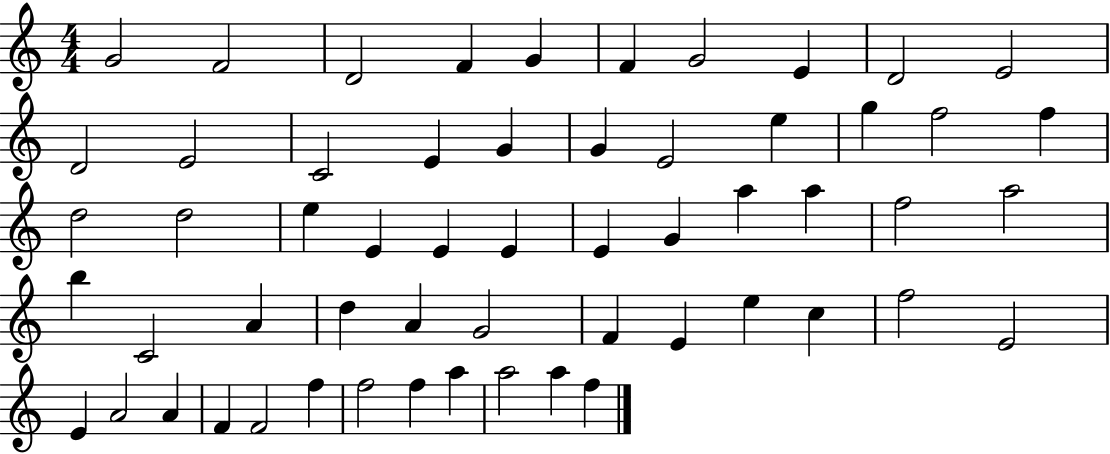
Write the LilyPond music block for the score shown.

{
  \clef treble
  \numericTimeSignature
  \time 4/4
  \key c \major
  g'2 f'2 | d'2 f'4 g'4 | f'4 g'2 e'4 | d'2 e'2 | \break d'2 e'2 | c'2 e'4 g'4 | g'4 e'2 e''4 | g''4 f''2 f''4 | \break d''2 d''2 | e''4 e'4 e'4 e'4 | e'4 g'4 a''4 a''4 | f''2 a''2 | \break b''4 c'2 a'4 | d''4 a'4 g'2 | f'4 e'4 e''4 c''4 | f''2 e'2 | \break e'4 a'2 a'4 | f'4 f'2 f''4 | f''2 f''4 a''4 | a''2 a''4 f''4 | \break \bar "|."
}